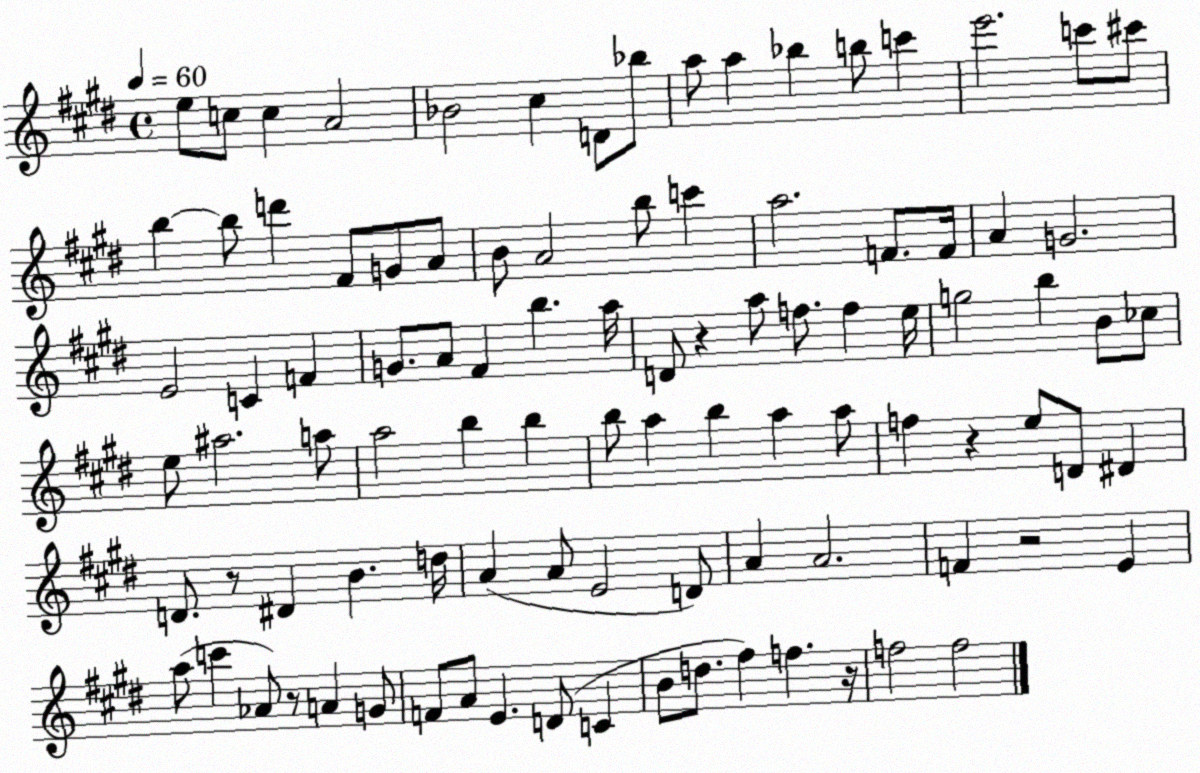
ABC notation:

X:1
T:
M:C
L:1/8
Q:1/4=60
K:E
e =c =c2 A4 | _B4 c2 =D _b | a a2 _b2 =b =c'2 | e'6 =c' ^c' |
b2- b =d'2 F =G A | B A4 b =c'2 | a6 =F3/2 =F/2 | A2 =G6 |
E4 =C2 =F2 | =G3/2 A F2 b3 a/2 | =D z2 a =f3/2 =f2 e/2 | =g4 b2 B _c |
e ^a6 =a | a4 b2 b2 | b a2 b2 a2 a | =f2 z2 e =D ^D2 |
=D3/2 z ^D2 B3 =d/2 | (A2 A E4 =D) | A2 A6 | =F2 z4 E2 |
(a =c'2 _A) z =A2 =G | =F A E3 (=D =C2 | B =d3/2 f2) =f3 z/2 | =f4 =f4 |]